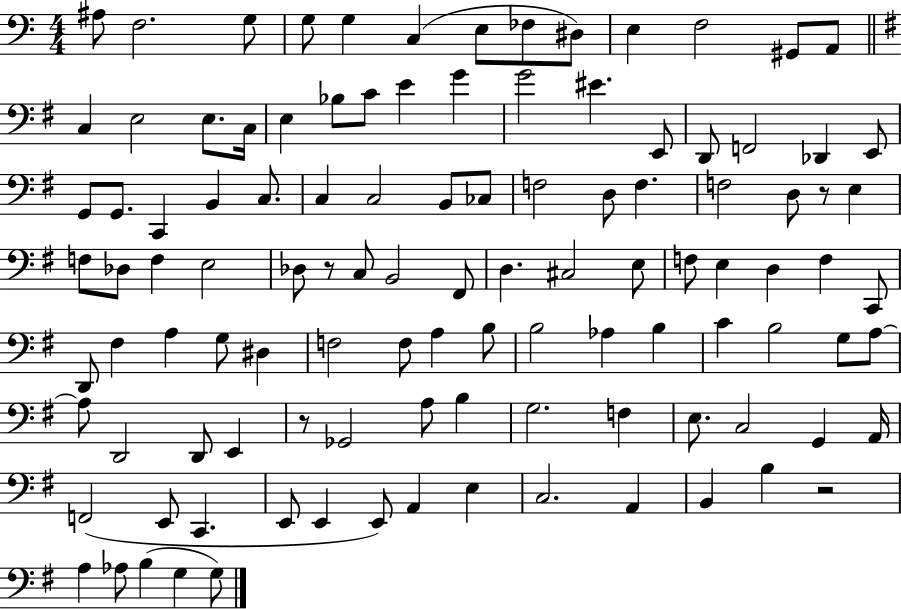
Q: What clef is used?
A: bass